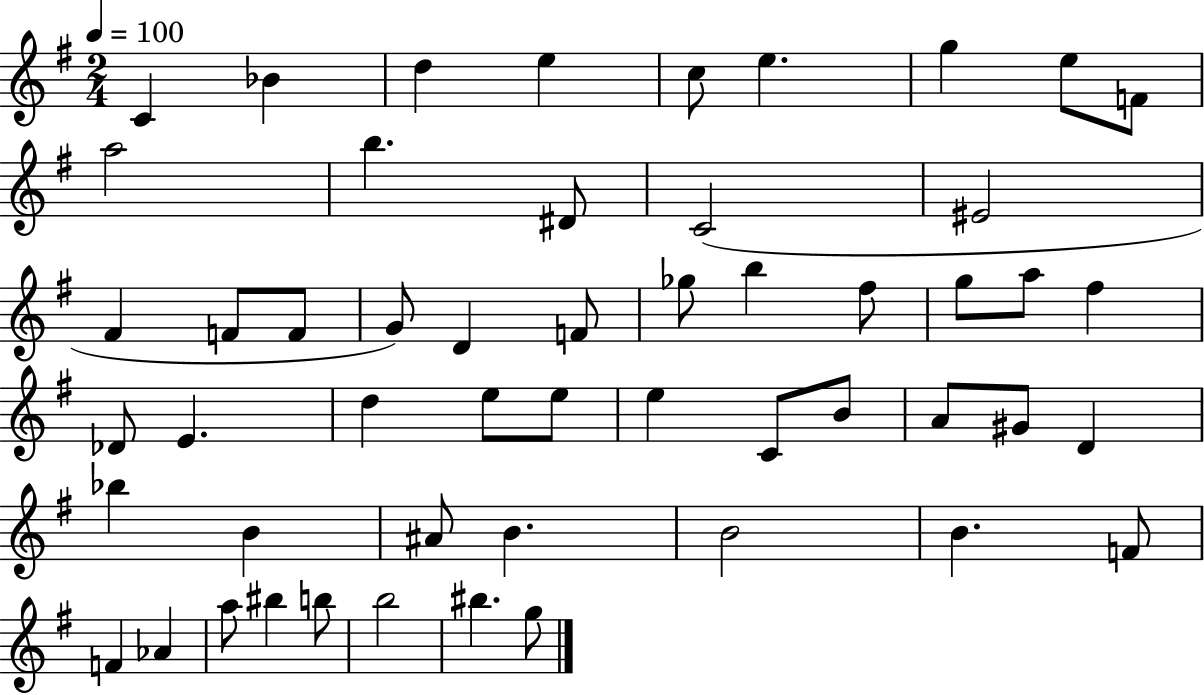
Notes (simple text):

C4/q Bb4/q D5/q E5/q C5/e E5/q. G5/q E5/e F4/e A5/h B5/q. D#4/e C4/h E#4/h F#4/q F4/e F4/e G4/e D4/q F4/e Gb5/e B5/q F#5/e G5/e A5/e F#5/q Db4/e E4/q. D5/q E5/e E5/e E5/q C4/e B4/e A4/e G#4/e D4/q Bb5/q B4/q A#4/e B4/q. B4/h B4/q. F4/e F4/q Ab4/q A5/e B#5/q B5/e B5/h B#5/q. G5/e